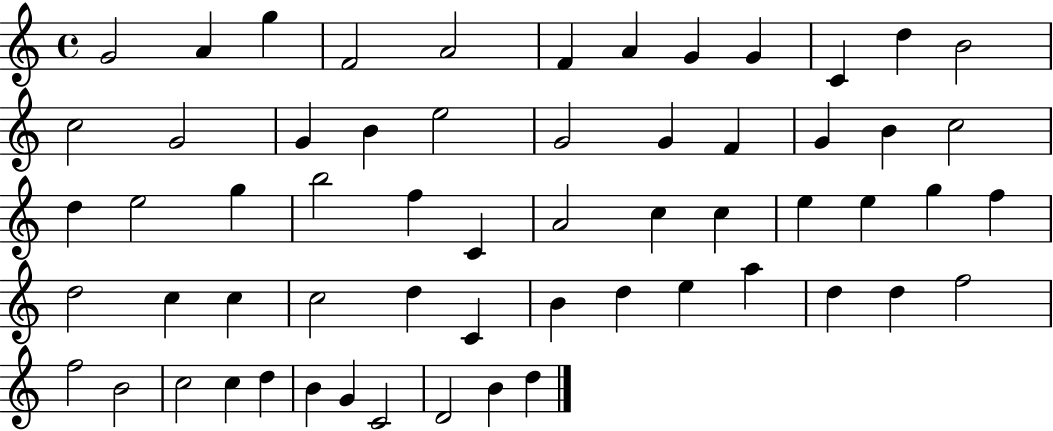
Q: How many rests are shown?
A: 0